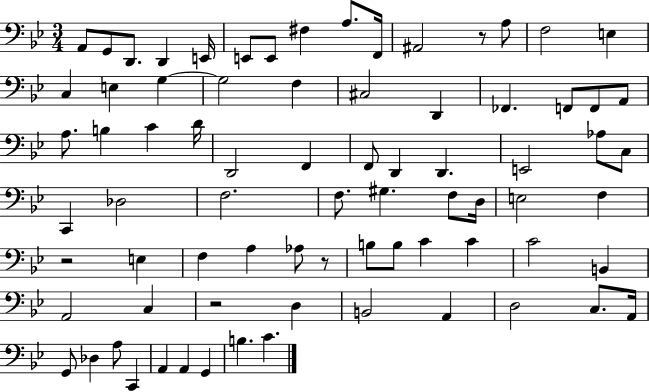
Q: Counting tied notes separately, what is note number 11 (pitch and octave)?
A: A#2